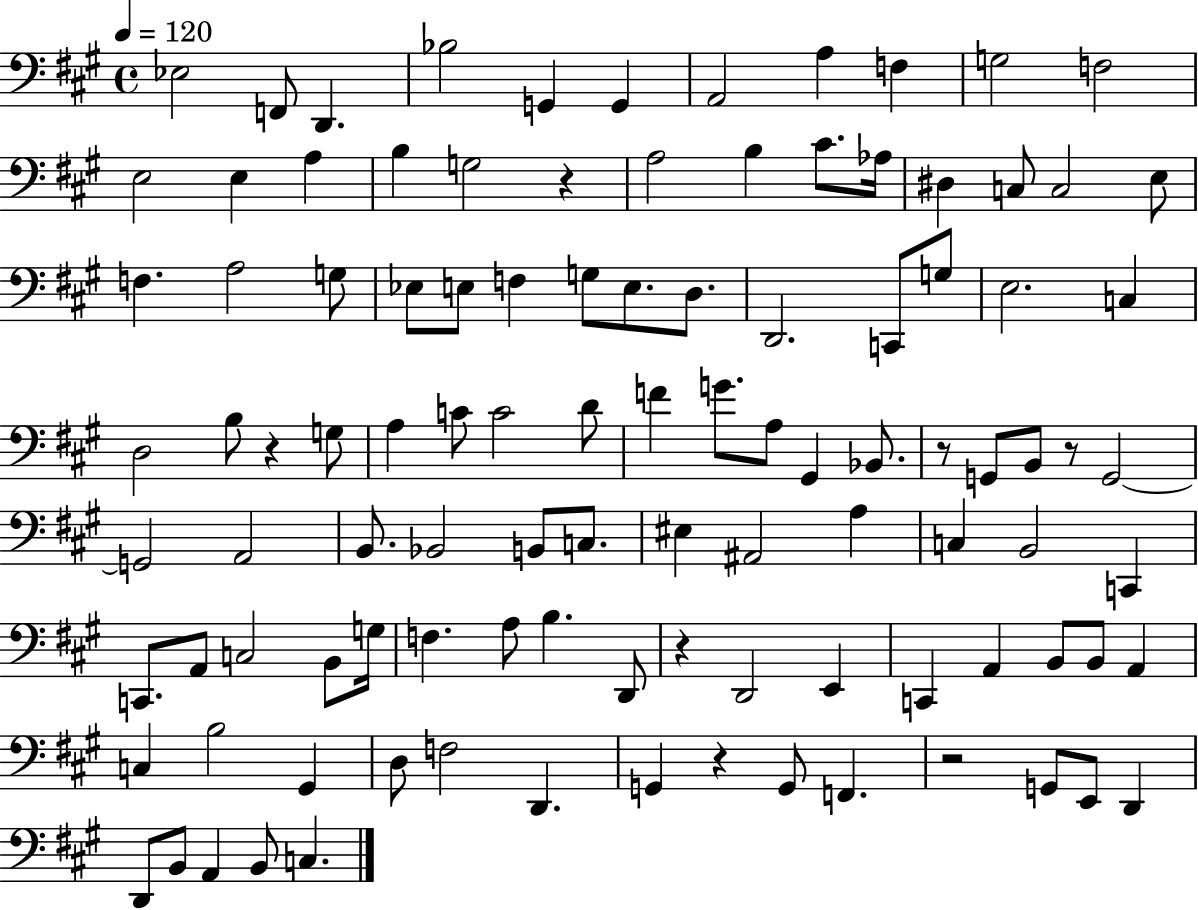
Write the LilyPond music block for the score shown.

{
  \clef bass
  \time 4/4
  \defaultTimeSignature
  \key a \major
  \tempo 4 = 120
  ees2 f,8 d,4. | bes2 g,4 g,4 | a,2 a4 f4 | g2 f2 | \break e2 e4 a4 | b4 g2 r4 | a2 b4 cis'8. aes16 | dis4 c8 c2 e8 | \break f4. a2 g8 | ees8 e8 f4 g8 e8. d8. | d,2. c,8 g8 | e2. c4 | \break d2 b8 r4 g8 | a4 c'8 c'2 d'8 | f'4 g'8. a8 gis,4 bes,8. | r8 g,8 b,8 r8 g,2~ | \break g,2 a,2 | b,8. bes,2 b,8 c8. | eis4 ais,2 a4 | c4 b,2 c,4 | \break c,8. a,8 c2 b,8 g16 | f4. a8 b4. d,8 | r4 d,2 e,4 | c,4 a,4 b,8 b,8 a,4 | \break c4 b2 gis,4 | d8 f2 d,4. | g,4 r4 g,8 f,4. | r2 g,8 e,8 d,4 | \break d,8 b,8 a,4 b,8 c4. | \bar "|."
}